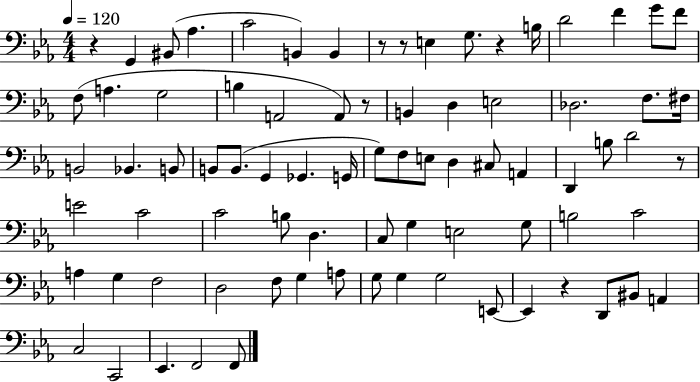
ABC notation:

X:1
T:
M:4/4
L:1/8
Q:1/4=120
K:Eb clef=bass
z2 G,,2 (^B,, A,3 | C4 =B,,2) =B,,2 | z z =E,2 G,3/2 z2 =B,/2 | D4 F2 G F |
(F, =A,3 G,4 | =B,2 =A,,4 =A,,) z | =B,,2 D,2 =E,4 | _D,6 F,3/2 ^F,/2 |
=B,,4 _B,,3 =B,, | =B,, (=B,,3/2 G,,2 _G,,3 =G,,/2 | G,) F, =E, D,2 ^C, =A,,2 | D,,2 =B, D4 z |
=E4 C4 | C4 =B, D,3 | C, G,2 =E,4 G, | =B,4 C4 |
=A,2 G,2 F,4 | D,4 F, G,2 =A, | G, G,2 G,4 =E,,- | =E,,2 z2 D,, ^B,, =A,,2 |
C,4 C,,4 | E,,3 F,,4 F,, |]